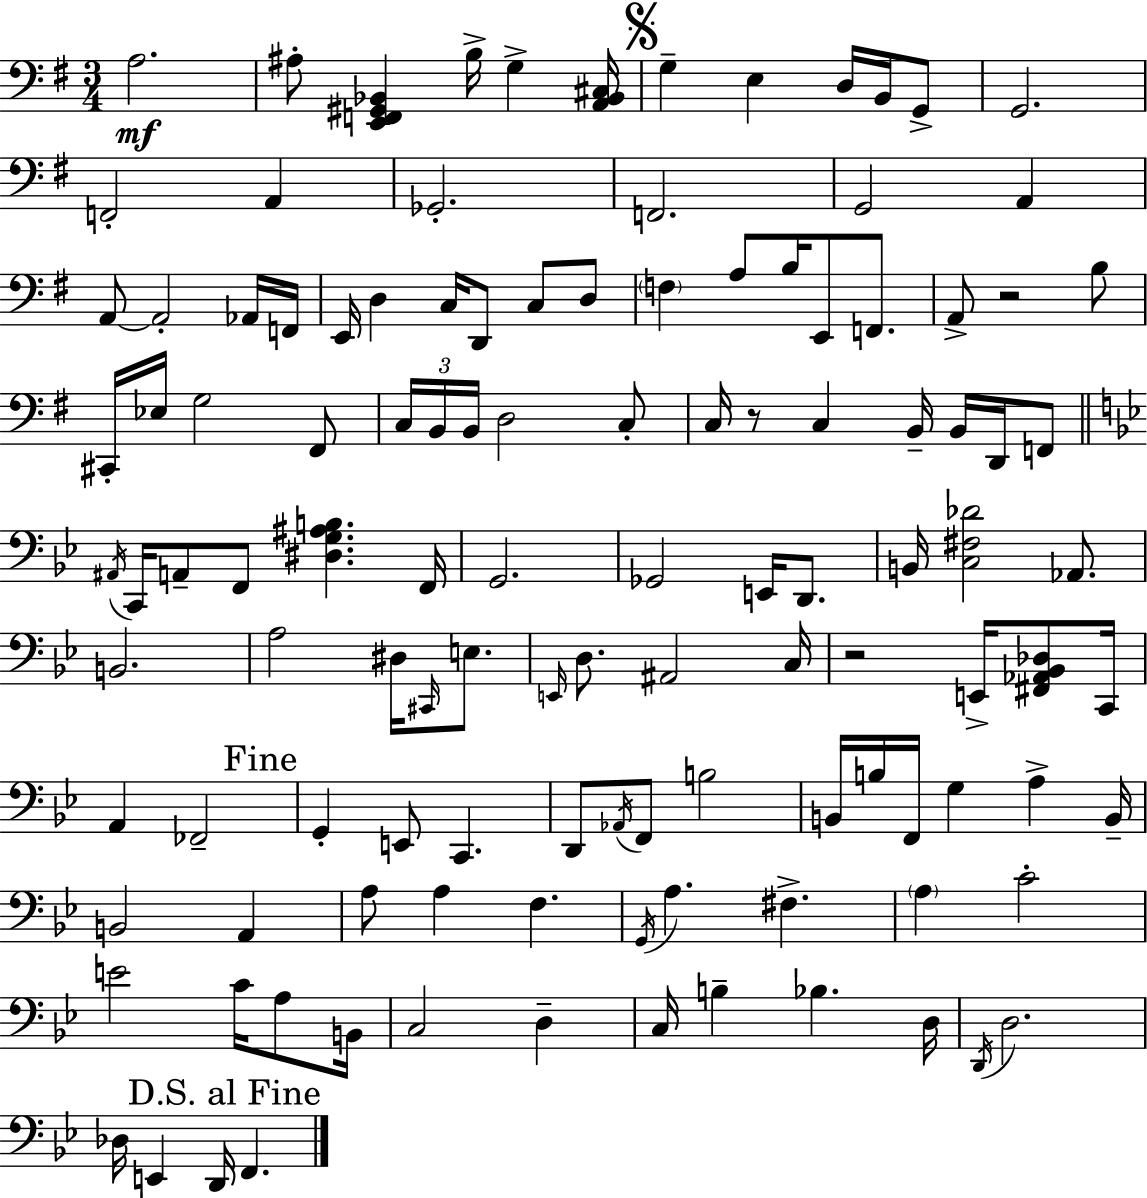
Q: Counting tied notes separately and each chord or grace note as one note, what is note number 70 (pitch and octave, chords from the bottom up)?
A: D3